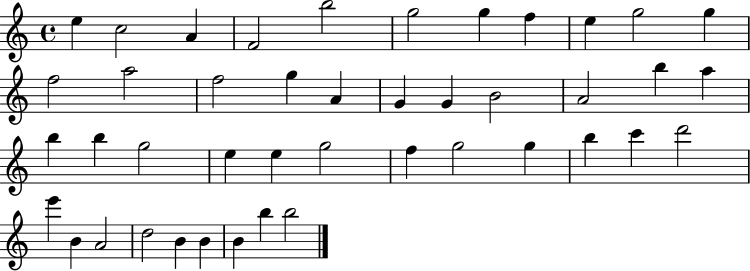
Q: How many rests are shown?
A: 0